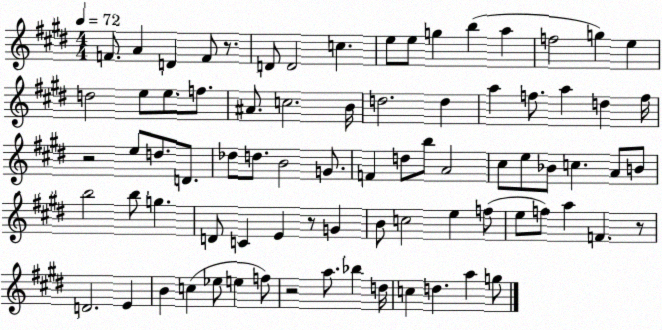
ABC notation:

X:1
T:
M:4/4
L:1/8
Q:1/4=72
K:E
=F3/2 A2 =D2 =F z3/2 | =D =D4 =c3 | e e =g2 (b2 a2 | =f4 =g2) e2 |
=d4 e e3/2 =f3/2 | ^A3/2 =c6 B/2 | =d6 =d2 | a2 =f3/2 a2 =d2 =f/2 |
z4 e =d3/2 =D3/2 | _d =d3/2 B4 =G3/2 | =F2 =d b A4 | c e _B =c3 A =B |
b4 b =g3 | =D =C2 E2 z =G2 | B =c4 e2 (=f | e =f) a2 =F3 z |
=D6 E2 | B2 (=c2 _e =e2 =f) | z4 a3/2 _b2 =d/2 | =c2 =d3 a2 =g |]